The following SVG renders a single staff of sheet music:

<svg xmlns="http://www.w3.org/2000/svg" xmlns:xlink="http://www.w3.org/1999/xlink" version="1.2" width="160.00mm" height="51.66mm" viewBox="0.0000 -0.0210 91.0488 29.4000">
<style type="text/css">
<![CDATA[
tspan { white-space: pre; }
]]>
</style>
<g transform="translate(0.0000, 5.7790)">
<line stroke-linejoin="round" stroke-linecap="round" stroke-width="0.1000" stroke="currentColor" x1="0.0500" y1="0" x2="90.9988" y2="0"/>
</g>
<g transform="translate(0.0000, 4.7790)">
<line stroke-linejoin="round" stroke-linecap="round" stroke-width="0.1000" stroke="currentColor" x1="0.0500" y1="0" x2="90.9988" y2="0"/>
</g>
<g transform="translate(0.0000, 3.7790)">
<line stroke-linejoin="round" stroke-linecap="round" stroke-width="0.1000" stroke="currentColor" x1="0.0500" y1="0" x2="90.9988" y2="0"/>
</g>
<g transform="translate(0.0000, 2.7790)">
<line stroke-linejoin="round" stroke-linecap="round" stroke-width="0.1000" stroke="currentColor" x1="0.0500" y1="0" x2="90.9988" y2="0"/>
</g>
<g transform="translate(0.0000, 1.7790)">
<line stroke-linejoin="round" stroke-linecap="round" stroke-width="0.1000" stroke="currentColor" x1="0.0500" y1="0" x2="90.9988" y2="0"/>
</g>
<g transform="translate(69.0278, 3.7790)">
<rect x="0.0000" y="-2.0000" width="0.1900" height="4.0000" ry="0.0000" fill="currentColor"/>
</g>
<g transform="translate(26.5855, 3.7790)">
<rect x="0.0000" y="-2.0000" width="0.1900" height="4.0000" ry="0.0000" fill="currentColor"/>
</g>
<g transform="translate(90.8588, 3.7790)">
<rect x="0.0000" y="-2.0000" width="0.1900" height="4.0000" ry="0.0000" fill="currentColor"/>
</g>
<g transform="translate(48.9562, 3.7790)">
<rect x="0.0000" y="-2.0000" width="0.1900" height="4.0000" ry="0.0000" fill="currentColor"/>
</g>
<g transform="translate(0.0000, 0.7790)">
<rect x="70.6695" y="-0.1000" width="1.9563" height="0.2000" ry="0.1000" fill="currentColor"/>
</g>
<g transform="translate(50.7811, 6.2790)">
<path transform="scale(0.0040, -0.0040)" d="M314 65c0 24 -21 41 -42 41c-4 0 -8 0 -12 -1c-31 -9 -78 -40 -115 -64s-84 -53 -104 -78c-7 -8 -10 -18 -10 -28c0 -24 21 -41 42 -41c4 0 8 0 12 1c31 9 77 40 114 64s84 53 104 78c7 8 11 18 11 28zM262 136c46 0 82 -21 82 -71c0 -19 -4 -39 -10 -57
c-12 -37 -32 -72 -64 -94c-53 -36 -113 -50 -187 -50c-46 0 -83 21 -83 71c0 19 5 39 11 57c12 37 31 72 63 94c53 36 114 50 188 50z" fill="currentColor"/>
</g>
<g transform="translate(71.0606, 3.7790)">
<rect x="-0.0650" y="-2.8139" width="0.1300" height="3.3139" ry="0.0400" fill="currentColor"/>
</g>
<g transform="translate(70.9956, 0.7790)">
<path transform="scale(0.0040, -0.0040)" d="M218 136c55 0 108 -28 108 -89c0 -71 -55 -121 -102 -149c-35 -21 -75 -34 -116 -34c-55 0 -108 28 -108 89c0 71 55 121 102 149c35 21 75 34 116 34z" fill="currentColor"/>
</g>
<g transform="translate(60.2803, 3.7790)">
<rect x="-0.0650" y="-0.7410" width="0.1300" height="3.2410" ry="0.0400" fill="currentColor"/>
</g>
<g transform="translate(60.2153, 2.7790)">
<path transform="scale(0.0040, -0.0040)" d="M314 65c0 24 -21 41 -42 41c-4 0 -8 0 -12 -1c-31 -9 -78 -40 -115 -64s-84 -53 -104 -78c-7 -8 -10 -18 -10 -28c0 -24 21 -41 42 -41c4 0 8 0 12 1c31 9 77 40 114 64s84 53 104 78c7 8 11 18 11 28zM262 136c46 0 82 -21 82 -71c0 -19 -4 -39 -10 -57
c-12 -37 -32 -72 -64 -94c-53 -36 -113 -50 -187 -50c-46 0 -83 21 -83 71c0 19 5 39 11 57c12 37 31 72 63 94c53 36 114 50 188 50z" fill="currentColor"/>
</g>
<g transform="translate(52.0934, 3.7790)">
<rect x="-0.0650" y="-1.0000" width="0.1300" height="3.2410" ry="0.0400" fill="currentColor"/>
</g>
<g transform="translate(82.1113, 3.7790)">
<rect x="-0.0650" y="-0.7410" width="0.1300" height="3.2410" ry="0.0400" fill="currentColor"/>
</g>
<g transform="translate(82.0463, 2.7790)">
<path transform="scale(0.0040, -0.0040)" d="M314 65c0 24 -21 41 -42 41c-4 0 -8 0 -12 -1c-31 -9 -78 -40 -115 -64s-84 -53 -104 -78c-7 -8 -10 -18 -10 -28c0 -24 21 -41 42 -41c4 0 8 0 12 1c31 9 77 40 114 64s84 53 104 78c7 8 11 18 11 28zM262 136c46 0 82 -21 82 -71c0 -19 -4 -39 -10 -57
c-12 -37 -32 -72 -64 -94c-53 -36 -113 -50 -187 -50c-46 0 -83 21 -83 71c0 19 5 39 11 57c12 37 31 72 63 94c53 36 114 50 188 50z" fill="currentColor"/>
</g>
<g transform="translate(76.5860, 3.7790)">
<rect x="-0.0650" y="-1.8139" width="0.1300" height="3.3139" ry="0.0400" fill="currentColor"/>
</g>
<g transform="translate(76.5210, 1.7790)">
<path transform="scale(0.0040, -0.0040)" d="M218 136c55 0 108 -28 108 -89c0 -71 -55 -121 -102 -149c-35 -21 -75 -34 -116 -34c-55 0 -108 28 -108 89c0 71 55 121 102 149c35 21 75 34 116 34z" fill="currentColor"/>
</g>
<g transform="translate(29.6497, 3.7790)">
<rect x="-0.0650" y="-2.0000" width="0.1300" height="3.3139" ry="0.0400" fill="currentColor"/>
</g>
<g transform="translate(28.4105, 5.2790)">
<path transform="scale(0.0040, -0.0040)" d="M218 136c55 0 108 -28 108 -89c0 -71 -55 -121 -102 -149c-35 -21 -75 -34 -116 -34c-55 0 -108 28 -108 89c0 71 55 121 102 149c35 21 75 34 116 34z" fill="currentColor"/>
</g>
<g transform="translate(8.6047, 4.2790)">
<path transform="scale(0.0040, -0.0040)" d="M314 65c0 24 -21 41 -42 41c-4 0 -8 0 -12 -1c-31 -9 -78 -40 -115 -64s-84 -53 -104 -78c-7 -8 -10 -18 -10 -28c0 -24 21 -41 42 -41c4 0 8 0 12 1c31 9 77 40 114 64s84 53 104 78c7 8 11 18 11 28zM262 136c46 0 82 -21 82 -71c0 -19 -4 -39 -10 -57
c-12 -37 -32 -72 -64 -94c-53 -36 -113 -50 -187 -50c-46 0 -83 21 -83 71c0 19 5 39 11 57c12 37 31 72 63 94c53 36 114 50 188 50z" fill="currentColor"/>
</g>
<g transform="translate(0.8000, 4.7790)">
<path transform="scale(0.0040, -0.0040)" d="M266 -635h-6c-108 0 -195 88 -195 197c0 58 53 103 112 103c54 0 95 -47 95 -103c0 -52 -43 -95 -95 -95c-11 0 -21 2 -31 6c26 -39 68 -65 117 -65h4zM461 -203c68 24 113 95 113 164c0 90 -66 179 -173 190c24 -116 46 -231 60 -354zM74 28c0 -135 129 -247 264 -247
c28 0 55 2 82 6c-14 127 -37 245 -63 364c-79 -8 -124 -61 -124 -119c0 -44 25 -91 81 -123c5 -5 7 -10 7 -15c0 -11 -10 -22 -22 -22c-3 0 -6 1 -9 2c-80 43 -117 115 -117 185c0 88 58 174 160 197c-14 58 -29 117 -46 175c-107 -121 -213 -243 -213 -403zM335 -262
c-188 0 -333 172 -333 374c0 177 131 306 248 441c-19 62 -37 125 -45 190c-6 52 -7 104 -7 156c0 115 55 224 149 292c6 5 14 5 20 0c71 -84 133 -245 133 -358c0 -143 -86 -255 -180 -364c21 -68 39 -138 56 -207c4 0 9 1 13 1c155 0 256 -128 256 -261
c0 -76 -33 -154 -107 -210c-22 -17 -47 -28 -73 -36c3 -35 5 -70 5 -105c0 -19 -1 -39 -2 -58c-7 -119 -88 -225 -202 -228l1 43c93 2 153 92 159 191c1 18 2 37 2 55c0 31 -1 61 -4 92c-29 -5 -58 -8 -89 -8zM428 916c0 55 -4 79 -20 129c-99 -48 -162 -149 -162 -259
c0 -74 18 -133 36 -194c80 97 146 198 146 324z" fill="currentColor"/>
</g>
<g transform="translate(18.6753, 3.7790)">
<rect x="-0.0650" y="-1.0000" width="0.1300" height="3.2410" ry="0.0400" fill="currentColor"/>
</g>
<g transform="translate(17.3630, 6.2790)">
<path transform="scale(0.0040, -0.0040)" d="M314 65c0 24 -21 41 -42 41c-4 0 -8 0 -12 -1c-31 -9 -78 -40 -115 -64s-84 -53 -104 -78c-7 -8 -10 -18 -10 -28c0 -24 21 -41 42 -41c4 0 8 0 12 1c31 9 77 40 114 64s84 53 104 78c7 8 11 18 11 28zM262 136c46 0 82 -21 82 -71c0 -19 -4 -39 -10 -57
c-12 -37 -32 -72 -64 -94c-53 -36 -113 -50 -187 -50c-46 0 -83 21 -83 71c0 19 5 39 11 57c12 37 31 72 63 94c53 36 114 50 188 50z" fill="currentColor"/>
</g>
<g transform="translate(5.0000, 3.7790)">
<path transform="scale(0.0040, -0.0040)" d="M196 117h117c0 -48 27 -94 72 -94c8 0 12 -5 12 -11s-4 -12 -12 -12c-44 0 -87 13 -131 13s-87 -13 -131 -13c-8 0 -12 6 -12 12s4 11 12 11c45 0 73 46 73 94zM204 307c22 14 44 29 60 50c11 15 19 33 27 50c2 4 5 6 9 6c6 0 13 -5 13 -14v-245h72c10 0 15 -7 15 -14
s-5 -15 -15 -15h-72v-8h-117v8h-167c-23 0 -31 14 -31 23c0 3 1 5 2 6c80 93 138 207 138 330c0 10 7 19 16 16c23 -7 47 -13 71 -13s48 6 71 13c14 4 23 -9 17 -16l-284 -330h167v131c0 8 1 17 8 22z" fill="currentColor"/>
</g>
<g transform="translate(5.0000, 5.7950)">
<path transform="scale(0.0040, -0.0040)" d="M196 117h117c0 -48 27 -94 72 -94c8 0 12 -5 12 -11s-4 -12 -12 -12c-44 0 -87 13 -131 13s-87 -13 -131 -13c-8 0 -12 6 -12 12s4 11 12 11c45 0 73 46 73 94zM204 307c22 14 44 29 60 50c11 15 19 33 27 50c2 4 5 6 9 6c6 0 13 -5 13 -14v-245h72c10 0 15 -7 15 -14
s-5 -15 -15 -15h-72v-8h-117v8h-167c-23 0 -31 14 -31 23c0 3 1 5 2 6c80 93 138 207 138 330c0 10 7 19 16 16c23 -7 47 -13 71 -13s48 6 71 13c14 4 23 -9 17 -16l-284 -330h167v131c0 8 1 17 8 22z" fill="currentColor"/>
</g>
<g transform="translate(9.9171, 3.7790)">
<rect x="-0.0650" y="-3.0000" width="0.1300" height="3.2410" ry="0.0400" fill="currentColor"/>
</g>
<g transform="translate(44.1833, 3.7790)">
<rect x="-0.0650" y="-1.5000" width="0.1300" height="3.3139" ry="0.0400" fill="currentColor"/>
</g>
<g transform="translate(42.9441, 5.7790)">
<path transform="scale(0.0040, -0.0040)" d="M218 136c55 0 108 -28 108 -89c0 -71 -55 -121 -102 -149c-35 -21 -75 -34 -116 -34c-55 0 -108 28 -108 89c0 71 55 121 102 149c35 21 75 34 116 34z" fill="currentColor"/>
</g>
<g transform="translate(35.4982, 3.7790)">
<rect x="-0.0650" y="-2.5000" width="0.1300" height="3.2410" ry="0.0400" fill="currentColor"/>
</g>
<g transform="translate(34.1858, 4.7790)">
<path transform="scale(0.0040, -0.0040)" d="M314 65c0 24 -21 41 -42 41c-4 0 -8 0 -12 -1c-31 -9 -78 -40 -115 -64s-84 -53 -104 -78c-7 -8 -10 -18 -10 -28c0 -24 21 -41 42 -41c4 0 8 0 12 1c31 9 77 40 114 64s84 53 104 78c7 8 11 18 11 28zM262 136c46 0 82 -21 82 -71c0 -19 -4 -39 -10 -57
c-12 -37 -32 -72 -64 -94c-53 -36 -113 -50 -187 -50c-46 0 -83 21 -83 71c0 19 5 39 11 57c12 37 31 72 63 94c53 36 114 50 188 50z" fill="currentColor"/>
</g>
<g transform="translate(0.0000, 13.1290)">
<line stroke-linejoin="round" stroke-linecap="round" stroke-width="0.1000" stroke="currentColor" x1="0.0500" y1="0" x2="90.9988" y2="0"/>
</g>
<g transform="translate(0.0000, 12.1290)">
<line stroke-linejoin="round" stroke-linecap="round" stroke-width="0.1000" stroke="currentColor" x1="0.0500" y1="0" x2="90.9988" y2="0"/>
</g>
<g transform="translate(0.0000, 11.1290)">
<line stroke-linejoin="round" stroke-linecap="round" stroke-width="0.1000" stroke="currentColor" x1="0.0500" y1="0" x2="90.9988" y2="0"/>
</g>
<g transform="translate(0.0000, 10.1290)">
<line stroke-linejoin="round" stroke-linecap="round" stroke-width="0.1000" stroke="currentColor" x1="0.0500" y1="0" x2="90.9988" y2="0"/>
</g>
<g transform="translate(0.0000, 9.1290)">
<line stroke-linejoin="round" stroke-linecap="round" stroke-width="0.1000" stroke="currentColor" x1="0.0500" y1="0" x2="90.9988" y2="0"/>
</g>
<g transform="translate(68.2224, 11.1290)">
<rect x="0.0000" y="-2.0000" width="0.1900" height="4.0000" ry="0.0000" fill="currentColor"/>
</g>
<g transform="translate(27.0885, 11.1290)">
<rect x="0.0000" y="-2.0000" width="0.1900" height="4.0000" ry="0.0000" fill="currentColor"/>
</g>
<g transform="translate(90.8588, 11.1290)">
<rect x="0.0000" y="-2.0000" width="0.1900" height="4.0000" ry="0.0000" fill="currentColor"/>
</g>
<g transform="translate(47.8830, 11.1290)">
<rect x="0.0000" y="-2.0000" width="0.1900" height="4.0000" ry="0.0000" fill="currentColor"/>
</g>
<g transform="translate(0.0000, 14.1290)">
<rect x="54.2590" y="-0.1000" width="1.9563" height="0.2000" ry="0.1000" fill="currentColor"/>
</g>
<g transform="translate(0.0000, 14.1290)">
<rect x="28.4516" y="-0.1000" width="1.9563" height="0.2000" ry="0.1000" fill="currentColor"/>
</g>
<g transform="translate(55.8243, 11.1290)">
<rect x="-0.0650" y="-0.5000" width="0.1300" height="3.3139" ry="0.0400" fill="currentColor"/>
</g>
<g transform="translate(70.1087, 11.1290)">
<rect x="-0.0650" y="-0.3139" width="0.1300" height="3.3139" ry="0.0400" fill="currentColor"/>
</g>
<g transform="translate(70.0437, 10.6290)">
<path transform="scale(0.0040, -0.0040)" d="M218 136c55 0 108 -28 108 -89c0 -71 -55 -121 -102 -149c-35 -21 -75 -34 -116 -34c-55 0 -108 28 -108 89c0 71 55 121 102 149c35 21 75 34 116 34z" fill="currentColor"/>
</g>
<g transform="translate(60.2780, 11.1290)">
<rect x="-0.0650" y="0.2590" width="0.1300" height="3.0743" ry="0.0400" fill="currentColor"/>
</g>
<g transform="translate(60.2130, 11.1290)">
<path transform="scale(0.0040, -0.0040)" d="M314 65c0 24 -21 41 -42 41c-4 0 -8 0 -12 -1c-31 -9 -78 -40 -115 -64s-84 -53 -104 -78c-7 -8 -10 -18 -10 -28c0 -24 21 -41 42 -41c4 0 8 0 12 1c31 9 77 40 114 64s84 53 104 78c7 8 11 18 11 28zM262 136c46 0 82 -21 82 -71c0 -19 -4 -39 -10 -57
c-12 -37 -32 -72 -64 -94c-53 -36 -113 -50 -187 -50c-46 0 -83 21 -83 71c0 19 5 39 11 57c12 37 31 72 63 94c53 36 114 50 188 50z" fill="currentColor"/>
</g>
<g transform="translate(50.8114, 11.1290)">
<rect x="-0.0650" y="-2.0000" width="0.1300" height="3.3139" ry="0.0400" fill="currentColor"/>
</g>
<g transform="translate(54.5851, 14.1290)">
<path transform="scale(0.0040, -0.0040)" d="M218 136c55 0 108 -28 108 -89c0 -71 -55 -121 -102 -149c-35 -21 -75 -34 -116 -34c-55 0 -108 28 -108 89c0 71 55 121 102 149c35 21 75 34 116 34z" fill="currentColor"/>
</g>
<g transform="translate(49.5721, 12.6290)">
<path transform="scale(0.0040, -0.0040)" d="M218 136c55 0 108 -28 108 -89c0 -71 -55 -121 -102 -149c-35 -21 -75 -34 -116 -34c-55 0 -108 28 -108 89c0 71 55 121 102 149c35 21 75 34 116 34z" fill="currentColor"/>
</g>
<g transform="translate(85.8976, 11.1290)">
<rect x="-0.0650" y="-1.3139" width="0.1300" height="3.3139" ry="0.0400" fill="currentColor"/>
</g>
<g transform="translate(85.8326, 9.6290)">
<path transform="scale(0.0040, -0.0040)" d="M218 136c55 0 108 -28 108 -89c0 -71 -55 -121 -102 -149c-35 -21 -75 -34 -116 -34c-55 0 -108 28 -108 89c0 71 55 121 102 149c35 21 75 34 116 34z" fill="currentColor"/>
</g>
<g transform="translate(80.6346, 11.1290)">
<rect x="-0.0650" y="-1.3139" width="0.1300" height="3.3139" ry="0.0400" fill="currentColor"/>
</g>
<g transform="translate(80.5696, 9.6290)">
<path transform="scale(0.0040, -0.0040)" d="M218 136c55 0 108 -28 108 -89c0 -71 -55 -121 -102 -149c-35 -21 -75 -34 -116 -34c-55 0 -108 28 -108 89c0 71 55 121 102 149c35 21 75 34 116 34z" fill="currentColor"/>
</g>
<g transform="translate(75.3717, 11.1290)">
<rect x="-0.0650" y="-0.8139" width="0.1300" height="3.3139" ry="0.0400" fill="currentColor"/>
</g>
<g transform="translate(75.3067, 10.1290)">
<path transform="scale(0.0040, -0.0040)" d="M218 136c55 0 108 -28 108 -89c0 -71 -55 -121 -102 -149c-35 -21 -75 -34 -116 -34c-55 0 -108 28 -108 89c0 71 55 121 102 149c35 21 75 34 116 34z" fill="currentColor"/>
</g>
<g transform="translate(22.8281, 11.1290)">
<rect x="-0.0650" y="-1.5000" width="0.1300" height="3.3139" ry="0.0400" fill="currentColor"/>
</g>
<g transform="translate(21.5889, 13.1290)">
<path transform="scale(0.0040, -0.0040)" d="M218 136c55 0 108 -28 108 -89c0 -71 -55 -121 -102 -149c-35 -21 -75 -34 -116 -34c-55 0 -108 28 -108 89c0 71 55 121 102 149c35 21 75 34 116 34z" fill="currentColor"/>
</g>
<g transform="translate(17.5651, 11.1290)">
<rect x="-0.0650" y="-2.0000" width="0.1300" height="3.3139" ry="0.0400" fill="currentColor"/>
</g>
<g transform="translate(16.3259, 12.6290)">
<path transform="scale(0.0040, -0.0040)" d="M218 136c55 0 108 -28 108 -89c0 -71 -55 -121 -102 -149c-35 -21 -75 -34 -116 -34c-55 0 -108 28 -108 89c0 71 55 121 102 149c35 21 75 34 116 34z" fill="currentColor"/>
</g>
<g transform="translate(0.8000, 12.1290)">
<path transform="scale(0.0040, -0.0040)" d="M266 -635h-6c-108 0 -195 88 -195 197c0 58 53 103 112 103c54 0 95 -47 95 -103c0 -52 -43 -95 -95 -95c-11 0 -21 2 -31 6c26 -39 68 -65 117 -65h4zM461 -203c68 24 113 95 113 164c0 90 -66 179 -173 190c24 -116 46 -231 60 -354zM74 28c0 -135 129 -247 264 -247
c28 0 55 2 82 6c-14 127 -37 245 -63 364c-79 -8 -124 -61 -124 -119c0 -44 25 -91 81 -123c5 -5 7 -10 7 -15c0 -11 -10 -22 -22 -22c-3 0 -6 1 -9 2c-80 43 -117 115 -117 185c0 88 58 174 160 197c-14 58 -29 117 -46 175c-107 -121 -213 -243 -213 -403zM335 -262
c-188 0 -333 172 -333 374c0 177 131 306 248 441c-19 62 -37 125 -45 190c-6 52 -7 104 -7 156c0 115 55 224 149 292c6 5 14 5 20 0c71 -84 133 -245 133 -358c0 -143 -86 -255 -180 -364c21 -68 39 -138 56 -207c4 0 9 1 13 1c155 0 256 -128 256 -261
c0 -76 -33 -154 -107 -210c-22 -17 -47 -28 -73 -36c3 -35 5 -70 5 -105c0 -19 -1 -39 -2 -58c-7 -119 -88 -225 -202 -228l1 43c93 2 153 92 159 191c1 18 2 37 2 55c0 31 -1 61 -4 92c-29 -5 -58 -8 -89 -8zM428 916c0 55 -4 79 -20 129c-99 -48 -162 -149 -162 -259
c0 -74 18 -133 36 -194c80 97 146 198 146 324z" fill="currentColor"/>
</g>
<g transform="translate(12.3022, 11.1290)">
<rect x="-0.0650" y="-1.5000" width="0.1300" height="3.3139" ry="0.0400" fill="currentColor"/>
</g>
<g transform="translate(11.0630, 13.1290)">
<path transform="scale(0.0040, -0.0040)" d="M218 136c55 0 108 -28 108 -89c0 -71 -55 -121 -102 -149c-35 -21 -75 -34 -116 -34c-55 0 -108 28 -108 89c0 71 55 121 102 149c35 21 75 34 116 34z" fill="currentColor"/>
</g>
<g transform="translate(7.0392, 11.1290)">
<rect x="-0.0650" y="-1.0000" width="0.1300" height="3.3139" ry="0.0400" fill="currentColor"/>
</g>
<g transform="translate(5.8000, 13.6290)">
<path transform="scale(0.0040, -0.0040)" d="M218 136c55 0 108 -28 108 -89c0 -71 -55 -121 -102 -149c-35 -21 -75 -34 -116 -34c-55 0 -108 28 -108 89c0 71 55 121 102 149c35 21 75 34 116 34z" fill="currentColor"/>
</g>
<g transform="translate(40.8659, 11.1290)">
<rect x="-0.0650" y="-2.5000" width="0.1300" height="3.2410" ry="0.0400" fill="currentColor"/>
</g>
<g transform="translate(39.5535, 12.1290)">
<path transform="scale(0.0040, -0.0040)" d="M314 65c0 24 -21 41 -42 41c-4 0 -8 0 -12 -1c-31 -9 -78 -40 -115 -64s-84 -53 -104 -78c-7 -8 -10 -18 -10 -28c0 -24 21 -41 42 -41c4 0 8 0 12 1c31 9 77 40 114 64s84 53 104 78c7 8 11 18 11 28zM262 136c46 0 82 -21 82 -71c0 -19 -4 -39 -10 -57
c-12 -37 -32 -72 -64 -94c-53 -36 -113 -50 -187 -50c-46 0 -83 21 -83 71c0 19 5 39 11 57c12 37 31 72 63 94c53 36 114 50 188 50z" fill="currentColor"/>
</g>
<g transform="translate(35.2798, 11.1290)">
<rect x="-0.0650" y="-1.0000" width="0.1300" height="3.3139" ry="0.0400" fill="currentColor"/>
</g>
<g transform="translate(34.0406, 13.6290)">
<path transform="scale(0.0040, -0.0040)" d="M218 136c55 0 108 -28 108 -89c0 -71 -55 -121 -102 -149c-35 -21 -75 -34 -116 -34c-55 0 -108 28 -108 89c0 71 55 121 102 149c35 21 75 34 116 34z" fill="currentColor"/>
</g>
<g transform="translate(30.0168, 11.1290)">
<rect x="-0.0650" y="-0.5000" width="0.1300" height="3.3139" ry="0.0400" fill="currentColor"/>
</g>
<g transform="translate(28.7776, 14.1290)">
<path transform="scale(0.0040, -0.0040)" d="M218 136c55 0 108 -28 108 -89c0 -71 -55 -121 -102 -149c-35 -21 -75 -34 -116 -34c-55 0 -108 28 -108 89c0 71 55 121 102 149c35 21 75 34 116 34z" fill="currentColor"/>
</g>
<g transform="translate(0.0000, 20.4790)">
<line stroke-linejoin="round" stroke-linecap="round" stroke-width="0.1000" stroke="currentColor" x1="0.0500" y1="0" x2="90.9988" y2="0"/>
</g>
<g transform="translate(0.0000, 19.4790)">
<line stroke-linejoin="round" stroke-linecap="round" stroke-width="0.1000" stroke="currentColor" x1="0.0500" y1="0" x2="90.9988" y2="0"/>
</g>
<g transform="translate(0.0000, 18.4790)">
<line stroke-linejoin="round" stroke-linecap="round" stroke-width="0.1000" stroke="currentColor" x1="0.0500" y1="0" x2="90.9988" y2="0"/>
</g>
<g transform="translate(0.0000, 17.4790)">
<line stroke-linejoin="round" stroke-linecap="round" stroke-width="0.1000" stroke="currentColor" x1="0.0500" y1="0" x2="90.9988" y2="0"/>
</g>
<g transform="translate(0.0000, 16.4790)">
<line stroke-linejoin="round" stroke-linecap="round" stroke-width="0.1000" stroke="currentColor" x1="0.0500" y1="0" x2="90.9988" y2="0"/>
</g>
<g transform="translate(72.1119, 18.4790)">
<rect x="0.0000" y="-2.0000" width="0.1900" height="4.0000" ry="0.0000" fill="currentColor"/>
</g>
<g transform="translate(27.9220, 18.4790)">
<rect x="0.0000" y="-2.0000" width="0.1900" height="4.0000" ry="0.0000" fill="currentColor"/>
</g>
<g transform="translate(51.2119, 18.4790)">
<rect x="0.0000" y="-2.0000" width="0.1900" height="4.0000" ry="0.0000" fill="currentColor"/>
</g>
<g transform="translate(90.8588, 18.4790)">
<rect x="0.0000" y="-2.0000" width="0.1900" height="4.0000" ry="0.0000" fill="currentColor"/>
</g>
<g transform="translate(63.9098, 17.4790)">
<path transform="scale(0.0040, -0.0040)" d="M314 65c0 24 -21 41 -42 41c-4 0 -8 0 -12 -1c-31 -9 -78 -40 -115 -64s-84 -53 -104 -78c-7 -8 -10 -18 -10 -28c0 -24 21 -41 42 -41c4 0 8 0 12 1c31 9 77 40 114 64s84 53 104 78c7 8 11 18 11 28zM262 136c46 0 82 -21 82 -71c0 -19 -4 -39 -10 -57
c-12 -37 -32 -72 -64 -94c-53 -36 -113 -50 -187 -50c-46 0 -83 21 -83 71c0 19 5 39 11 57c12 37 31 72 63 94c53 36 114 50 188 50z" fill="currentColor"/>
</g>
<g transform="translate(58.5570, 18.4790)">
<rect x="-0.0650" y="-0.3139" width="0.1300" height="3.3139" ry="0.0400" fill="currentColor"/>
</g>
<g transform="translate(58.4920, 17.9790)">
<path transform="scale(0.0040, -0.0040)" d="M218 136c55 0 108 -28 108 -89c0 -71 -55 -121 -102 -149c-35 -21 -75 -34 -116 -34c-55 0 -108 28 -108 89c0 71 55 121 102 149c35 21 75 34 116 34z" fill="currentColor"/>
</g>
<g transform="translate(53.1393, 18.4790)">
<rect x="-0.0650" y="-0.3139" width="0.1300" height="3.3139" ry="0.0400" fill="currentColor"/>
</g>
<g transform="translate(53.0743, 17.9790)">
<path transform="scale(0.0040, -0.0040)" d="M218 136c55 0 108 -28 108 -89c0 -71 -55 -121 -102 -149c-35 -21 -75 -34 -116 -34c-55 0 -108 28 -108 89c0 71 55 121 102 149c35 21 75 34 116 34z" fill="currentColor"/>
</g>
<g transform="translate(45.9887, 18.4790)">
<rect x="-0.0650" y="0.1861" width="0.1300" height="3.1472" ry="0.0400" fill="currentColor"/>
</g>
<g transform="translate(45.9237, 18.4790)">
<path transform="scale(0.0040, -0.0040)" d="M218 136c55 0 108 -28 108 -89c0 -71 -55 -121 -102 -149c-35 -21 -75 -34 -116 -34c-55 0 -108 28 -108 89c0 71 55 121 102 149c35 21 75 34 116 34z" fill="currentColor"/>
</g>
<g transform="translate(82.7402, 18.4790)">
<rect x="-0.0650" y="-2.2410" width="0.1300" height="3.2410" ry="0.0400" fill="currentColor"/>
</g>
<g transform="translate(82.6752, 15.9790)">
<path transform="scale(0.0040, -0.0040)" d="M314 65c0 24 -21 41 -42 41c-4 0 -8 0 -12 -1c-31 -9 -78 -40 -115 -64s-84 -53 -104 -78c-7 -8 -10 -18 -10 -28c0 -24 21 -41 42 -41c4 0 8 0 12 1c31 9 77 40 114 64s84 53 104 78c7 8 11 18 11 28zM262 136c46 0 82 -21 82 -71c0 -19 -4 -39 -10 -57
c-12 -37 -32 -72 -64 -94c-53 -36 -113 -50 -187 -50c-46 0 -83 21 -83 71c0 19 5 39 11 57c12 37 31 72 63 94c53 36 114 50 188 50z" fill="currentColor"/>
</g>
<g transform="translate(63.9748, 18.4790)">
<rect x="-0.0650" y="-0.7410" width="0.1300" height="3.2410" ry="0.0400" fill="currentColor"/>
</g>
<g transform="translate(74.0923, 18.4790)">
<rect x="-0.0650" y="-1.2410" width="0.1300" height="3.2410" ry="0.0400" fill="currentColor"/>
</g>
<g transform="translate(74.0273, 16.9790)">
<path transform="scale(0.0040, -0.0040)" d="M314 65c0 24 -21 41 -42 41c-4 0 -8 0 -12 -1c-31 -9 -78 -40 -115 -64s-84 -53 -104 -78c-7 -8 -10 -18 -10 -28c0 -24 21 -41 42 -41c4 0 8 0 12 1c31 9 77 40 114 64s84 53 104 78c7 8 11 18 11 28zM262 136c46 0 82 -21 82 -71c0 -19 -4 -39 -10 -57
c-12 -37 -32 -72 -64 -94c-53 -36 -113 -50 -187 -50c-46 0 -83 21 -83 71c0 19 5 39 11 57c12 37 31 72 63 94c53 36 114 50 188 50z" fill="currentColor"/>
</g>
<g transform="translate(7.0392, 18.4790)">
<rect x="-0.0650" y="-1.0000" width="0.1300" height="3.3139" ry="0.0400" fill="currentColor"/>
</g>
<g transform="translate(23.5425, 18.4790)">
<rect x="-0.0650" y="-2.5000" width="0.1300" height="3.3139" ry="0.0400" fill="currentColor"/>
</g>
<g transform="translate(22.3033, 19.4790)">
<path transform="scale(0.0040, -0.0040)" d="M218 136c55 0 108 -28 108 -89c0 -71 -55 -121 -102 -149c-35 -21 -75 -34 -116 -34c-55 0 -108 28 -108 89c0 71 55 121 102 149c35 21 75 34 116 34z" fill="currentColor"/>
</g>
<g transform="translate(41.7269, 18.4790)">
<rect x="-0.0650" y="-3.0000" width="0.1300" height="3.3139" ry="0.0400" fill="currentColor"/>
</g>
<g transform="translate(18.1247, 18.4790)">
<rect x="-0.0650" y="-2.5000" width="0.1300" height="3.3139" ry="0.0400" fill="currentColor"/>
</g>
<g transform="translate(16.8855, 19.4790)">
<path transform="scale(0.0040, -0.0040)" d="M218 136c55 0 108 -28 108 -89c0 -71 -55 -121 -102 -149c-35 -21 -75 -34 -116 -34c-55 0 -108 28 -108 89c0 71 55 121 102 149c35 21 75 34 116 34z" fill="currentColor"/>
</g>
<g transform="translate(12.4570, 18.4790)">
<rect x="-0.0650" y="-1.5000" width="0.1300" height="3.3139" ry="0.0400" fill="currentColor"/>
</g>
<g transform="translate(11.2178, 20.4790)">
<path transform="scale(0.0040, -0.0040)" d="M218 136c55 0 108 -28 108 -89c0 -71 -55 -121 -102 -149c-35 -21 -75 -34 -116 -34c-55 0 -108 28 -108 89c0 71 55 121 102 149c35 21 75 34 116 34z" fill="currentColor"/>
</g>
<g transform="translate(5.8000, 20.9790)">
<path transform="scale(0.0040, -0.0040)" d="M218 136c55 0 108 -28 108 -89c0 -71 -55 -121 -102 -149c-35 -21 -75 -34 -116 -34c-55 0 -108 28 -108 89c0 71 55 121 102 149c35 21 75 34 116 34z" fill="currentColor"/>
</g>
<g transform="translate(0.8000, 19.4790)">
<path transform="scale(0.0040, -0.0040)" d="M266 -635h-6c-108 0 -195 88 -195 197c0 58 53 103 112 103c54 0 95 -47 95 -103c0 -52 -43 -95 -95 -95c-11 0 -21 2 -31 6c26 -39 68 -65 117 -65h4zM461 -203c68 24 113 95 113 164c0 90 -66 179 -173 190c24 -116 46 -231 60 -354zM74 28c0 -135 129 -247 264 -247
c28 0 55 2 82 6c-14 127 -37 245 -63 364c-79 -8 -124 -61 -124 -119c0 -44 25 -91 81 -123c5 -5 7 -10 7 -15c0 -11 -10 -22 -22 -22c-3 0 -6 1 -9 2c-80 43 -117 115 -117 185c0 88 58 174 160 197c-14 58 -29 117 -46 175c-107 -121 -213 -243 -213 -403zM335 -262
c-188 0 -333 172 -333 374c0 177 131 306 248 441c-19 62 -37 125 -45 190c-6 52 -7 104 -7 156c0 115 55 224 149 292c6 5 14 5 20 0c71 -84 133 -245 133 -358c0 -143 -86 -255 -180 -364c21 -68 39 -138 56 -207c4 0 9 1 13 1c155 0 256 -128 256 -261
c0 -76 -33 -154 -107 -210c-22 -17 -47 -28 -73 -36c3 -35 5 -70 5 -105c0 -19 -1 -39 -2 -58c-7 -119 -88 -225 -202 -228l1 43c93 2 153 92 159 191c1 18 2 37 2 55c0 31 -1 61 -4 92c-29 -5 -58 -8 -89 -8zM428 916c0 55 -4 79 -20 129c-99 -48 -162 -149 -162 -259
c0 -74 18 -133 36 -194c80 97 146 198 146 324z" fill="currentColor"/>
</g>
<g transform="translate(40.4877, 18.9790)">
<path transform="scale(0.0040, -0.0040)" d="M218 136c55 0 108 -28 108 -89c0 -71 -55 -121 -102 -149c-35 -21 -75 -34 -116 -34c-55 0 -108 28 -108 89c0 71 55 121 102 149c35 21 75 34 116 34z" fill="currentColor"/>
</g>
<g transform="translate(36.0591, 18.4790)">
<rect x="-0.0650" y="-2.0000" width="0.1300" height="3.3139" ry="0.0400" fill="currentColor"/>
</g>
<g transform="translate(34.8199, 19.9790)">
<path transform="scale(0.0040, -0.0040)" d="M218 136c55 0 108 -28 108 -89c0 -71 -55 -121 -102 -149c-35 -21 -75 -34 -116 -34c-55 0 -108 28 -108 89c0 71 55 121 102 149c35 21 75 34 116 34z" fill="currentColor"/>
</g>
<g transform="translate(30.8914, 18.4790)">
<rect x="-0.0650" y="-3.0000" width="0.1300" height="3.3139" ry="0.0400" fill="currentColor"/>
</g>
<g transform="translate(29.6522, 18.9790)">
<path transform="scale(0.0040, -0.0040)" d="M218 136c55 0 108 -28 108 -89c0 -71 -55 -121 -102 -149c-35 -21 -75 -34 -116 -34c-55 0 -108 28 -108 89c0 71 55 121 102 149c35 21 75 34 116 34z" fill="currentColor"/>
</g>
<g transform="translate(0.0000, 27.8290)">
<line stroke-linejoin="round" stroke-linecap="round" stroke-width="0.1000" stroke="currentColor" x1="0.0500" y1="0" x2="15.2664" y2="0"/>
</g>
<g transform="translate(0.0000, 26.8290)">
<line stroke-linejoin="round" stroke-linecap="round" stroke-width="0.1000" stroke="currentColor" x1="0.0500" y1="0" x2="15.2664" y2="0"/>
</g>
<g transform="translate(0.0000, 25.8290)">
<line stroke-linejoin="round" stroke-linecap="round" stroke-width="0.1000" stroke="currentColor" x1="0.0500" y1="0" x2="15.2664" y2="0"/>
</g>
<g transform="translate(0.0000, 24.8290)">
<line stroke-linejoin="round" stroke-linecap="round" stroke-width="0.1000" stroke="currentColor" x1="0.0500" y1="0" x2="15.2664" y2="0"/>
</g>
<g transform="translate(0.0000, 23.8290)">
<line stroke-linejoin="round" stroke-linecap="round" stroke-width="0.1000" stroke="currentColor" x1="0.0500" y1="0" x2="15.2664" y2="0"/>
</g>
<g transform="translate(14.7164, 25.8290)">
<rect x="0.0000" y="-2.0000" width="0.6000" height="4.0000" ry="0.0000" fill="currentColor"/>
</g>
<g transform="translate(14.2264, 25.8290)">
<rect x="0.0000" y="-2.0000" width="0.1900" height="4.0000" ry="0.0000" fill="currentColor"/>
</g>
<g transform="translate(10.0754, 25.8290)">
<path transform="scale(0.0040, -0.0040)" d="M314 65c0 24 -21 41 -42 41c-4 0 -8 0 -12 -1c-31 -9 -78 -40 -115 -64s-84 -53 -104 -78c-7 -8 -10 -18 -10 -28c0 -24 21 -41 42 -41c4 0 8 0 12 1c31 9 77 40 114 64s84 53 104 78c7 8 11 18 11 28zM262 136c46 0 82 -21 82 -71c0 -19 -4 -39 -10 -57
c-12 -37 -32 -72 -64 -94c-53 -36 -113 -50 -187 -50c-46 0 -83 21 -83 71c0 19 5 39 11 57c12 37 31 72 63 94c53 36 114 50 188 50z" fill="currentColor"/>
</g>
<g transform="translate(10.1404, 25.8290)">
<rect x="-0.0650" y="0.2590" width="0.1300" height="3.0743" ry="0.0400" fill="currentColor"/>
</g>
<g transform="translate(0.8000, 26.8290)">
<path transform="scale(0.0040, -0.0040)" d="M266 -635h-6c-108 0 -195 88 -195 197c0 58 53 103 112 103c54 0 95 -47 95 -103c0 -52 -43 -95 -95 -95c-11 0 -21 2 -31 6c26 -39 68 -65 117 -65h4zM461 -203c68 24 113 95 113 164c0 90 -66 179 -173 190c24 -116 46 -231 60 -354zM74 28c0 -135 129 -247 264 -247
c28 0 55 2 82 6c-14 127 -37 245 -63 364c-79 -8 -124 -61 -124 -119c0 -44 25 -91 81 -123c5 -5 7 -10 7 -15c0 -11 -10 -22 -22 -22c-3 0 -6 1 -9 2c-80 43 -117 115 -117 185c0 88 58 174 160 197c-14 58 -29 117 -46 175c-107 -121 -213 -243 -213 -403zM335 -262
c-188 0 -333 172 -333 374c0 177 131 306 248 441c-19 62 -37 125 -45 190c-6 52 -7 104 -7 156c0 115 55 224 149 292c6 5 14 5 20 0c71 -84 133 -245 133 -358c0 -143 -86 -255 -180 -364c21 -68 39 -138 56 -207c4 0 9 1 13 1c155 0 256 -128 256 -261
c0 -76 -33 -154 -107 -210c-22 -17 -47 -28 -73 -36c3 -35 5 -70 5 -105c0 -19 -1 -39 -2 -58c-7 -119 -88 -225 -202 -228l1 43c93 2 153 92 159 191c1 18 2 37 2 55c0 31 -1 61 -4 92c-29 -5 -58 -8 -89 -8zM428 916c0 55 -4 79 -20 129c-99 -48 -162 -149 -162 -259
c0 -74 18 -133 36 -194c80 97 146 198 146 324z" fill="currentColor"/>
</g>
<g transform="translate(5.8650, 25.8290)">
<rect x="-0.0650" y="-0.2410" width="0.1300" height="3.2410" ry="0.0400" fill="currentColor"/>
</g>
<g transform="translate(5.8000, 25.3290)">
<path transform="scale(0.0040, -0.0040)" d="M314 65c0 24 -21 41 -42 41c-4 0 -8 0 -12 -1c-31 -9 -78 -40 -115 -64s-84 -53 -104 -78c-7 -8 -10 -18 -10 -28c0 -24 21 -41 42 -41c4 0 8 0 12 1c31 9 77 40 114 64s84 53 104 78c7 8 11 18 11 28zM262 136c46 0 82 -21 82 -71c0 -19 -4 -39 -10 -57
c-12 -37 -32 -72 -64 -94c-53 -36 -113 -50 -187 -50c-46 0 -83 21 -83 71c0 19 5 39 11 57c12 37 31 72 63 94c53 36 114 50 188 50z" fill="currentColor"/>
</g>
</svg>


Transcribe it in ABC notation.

X:1
T:
M:4/4
L:1/8
K:C
A4 D4 | F2 G4 E2 | D4 d4 | a2 f2 d4 |
D2 E2 F2 E2 | C2 D2 G4 | F2 C2 B4 | c2 d2 e2 e2 |
D2 E2 G2 G2 | A2 F2 A2 B2 | c2 c2 d4 | e4 g4 |
c4 B4 |]